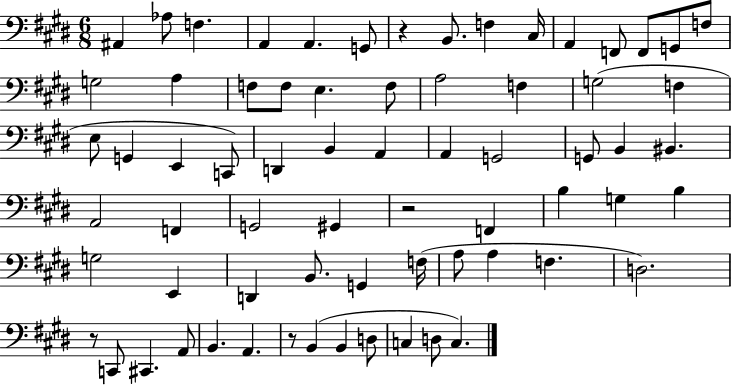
A#2/q Ab3/e F3/q. A2/q A2/q. G2/e R/q B2/e. F3/q C#3/s A2/q F2/e F2/e G2/e F3/e G3/h A3/q F3/e F3/e E3/q. F3/e A3/h F3/q G3/h F3/q E3/e G2/q E2/q C2/e D2/q B2/q A2/q A2/q G2/h G2/e B2/q B#2/q. A2/h F2/q G2/h G#2/q R/h F2/q B3/q G3/q B3/q G3/h E2/q D2/q B2/e. G2/q F3/s A3/e A3/q F3/q. D3/h. R/e C2/e C#2/q. A2/e B2/q. A2/q. R/e B2/q B2/q D3/e C3/q D3/e C3/q.